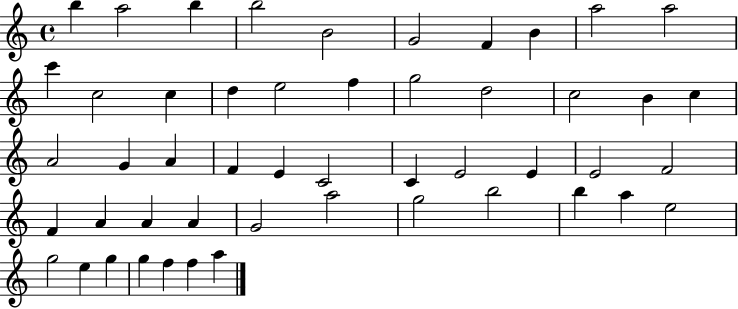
X:1
T:
M:C
L:1/8
K:C
b2 a4 b2 | b4 B4 | G4 F2 B2 | a4 a4 |
c'2 c4 c2 | d2 e4 f2 | g4 d4 | c4 B2 c2 |
A4 G2 A2 | F2 E2 C4 | C2 E4 E2 | E4 F4 |
F2 A2 A2 A2 | G4 a4 | g4 b4 | b2 a2 e4 |
g4 e2 g2 | g2 f2 f2 a2 |]